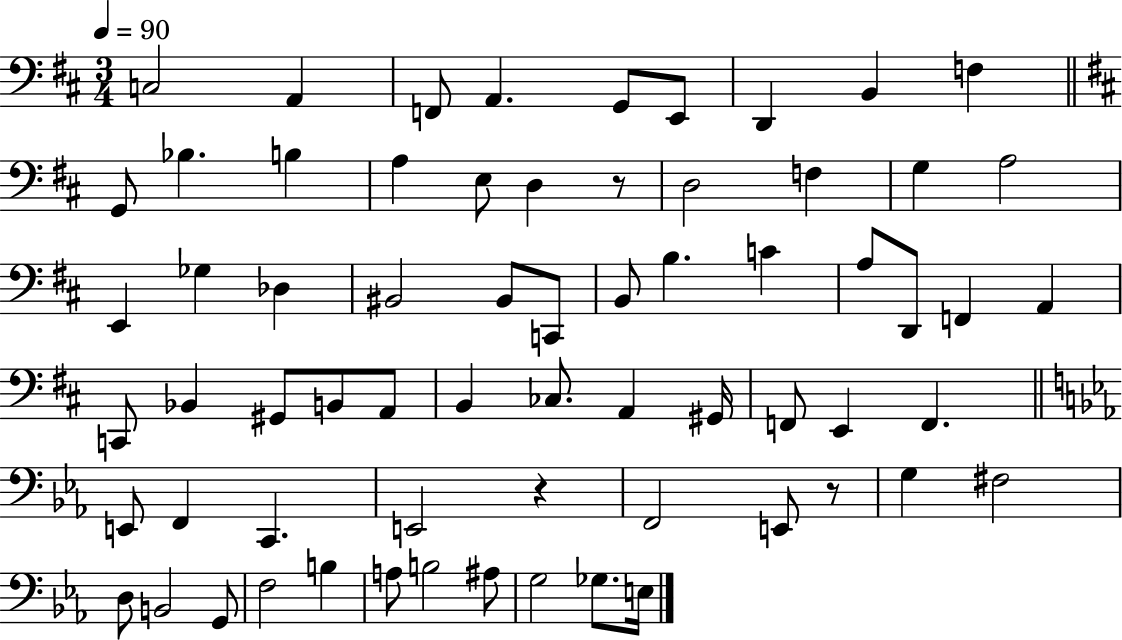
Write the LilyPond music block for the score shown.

{
  \clef bass
  \numericTimeSignature
  \time 3/4
  \key d \major
  \tempo 4 = 90
  c2 a,4 | f,8 a,4. g,8 e,8 | d,4 b,4 f4 | \bar "||" \break \key d \major g,8 bes4. b4 | a4 e8 d4 r8 | d2 f4 | g4 a2 | \break e,4 ges4 des4 | bis,2 bis,8 c,8 | b,8 b4. c'4 | a8 d,8 f,4 a,4 | \break c,8 bes,4 gis,8 b,8 a,8 | b,4 ces8. a,4 gis,16 | f,8 e,4 f,4. | \bar "||" \break \key c \minor e,8 f,4 c,4. | e,2 r4 | f,2 e,8 r8 | g4 fis2 | \break d8 b,2 g,8 | f2 b4 | a8 b2 ais8 | g2 ges8. e16 | \break \bar "|."
}